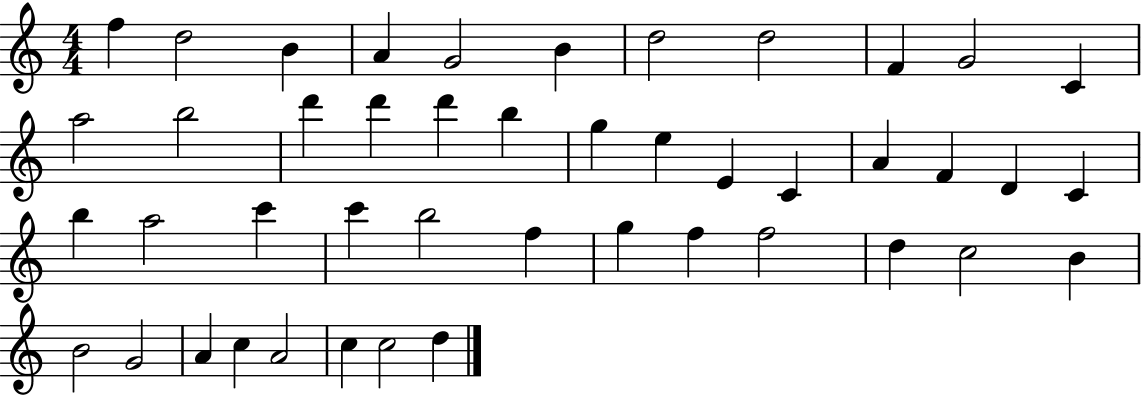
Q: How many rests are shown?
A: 0